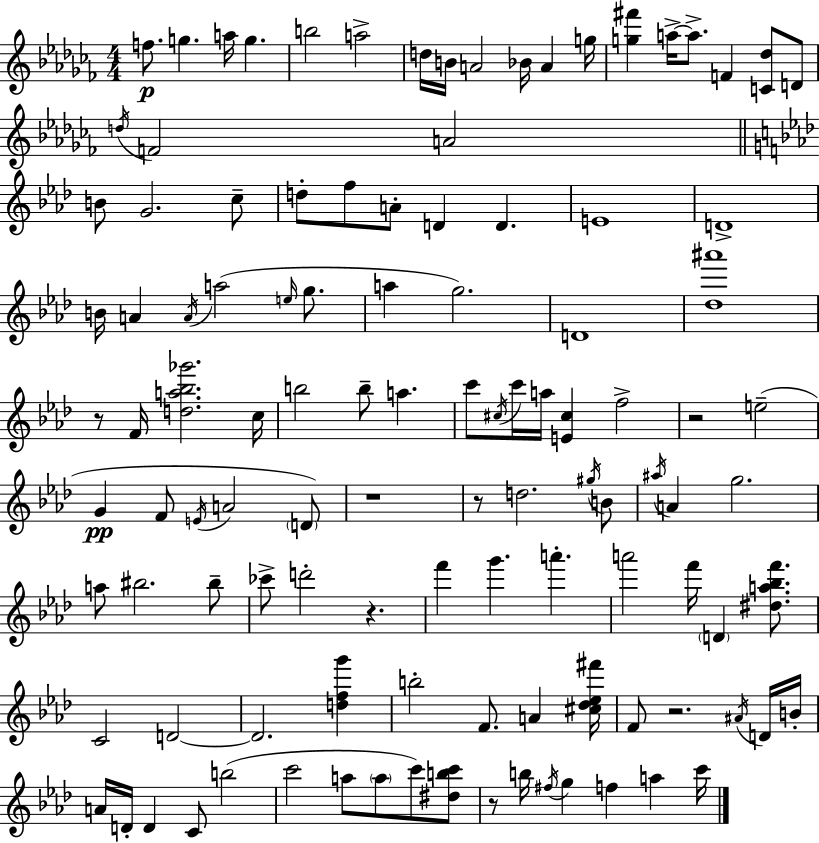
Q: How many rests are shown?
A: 7